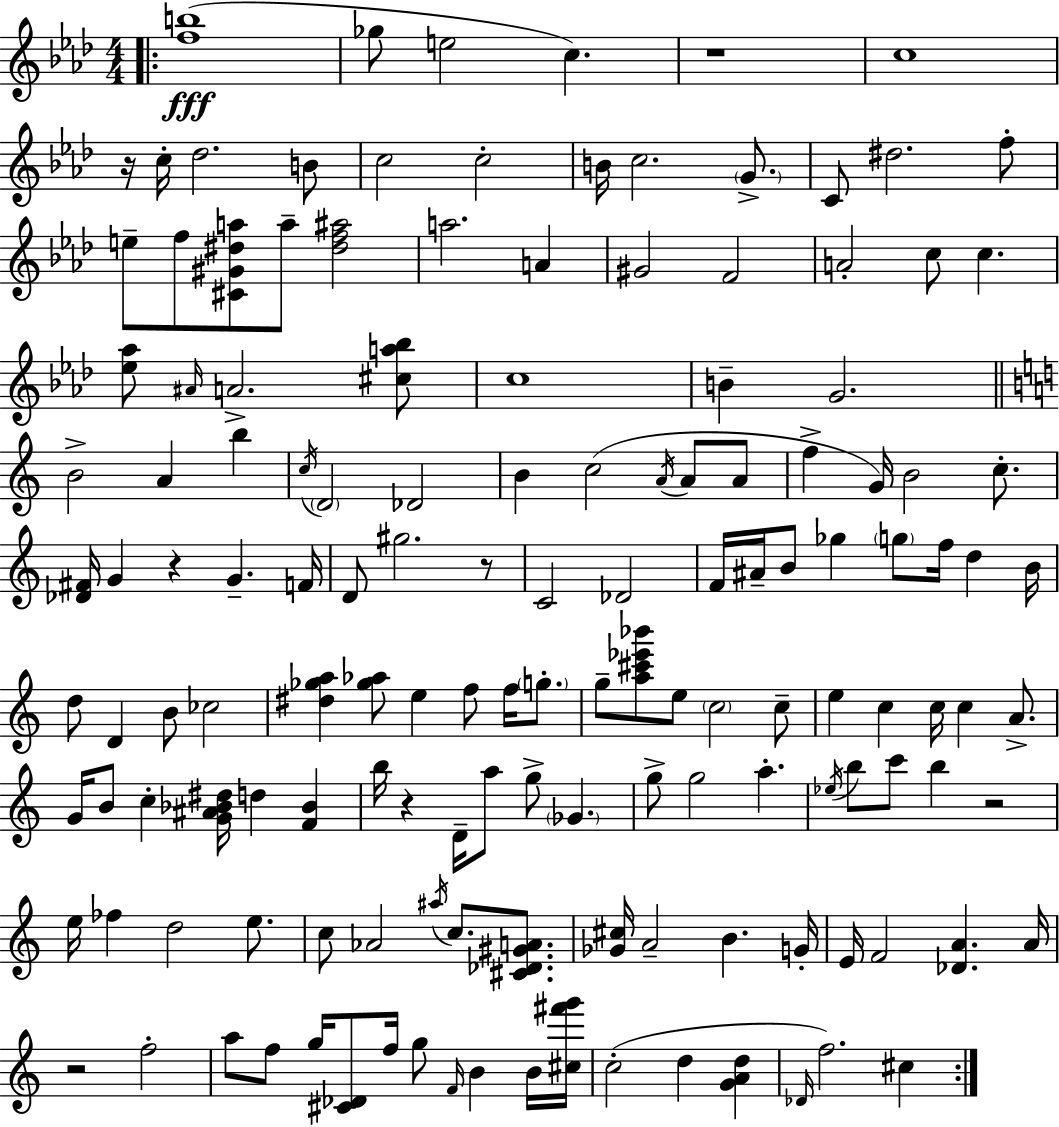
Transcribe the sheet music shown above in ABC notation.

X:1
T:
M:4/4
L:1/8
K:Fm
|: (!fff![f=b]8 | _g =e4 c3) | z8 | c8 |
z/2 .c/2 d6 =B | c4 .c4 | =B/2 c6 !accent!G3/2 | C ^d6 .f |
!tenuto!=e f [^C^G^d=a] !tenuto!=a [^df^a]4 | =a6 =A2 | ^G4 F4 | .=A4 c c3 |
[ea] {^A/2} !accent!=A6 [^c=ab] | c8 | !tenuto!=B2 G6 ||
K:C
!accent!B4 A2 b2 | {/c/2} D4 _D4 | B2 (c4 {/A/2} A A | !accent!f2 G/2) B4 .c3/2 |
[_D^F]/2 G2 z2 !tenuto!G3 =F/2 | D ^g6 z | C4 _D4 | F/2 !tenuto!^A/2 B _g2 =g f/2 d2 B/2 |
d D2 B _c4 | [^d_ga]2 [_g_a] e2 f f/2 .=g3/2 | !tenuto!g [a^c'_e'_b'] =e =c4 !tenuto!=c | e2 c2 c/2 c2 !accent!A3/2 |
G/2 B .c2 [G^A_B^d]/2 =d2 [F_B]2 | b/2 z2 !tenuto!D/2 a !accent!g _G3 | !accent!g g4 .a3 | {/_e/2} b c' b2 z4 |
e/2 _f2 d4 e3/2 | c _A4 {/^a/2} c3/2 [^C_D^G=A]3/2 | [_G^c]/2 !tenuto!A4 B3 .=G/2 | E/2 F4 [_DA]3 A/2 |
z4 .f4 | a f g/2 [^C_D] f/2 g {F/2} B2 B/2 [^c^f'g']/2 | (.c4 d2 [GAd]2 | {_D/2} f6) ^c2 :|